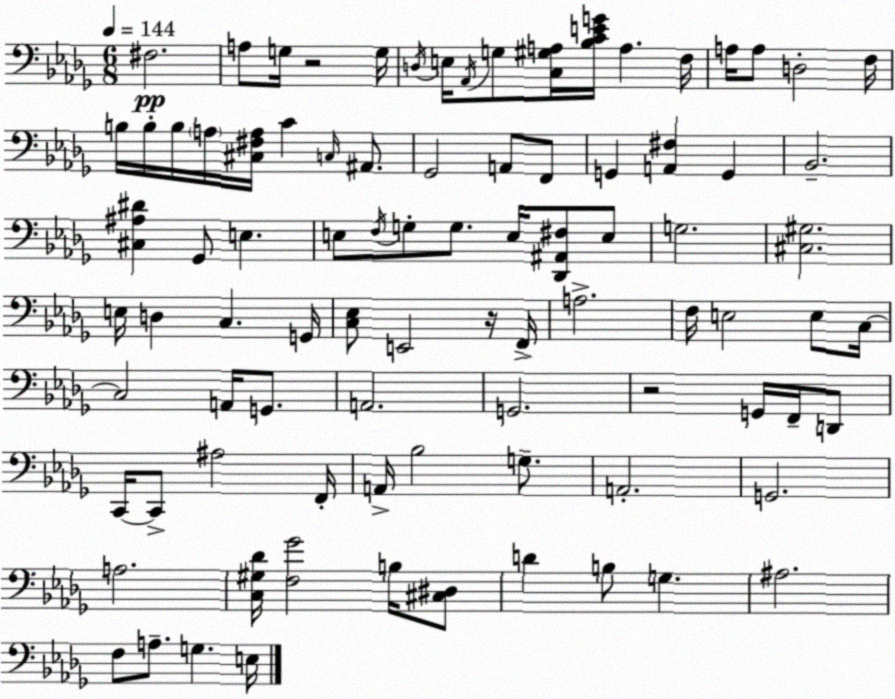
X:1
T:
M:6/8
L:1/8
Q:1/4=144
K:Bbm clef=bass
!pp!^F,6 | =A, =G,/2 z4 =G,/2 | {/=D,/2} =E,/2 {/A,,/2} =G, [C,^G,=A,]/2 [B,C=E=G]/2 =A,3 F,/2 | =A,/2 =A, .=D,4 F,/2 |
=B,/2 .=B,/2 =B,/2 =A,/2 [^C,^F,=A,]/2 =C2 {=C,/2} ^A,,3/2 | G,,4 =A,, F,, | =G,,2 [=A,,^F,]2 =G,,2 | !tenuto!B,,6 |
[^C,^A,^D]2 G,, =E,3 | =E, {/F,/2} .=G, =G,3/2 =E,/2 [D,,^A,,^F,] =E, | =G,6 | [^C,^G,]6 |
=E,/2 =D,2 C,3 =G,,/2 | [C,E,] =E,,4 z/2 !accent!F,,/2 | !accent!=A,6 | F,/2 =E,4 =E, C,/2- |
C,4 =A,,/2 =G,,3/2 | =A,,6 | =G,,6 | z4 =G,,/2 !tenuto!F,,/2 =D,, |
C,,/2- !accent!C,, ^A,4 .F,,/2 | !accent!=A,,/2 B,4 !tenuto!=G,3/2 | .=A,,6 | =G,,6 |
=A,6 | [C,^G,D]/2 [F,_G]4 =B,/2 [^C,^D,] | =D2 =B, =G,3 | ^A,6 |
F, !tenuto!=A,3/2 =G,3 =E,/2 |]